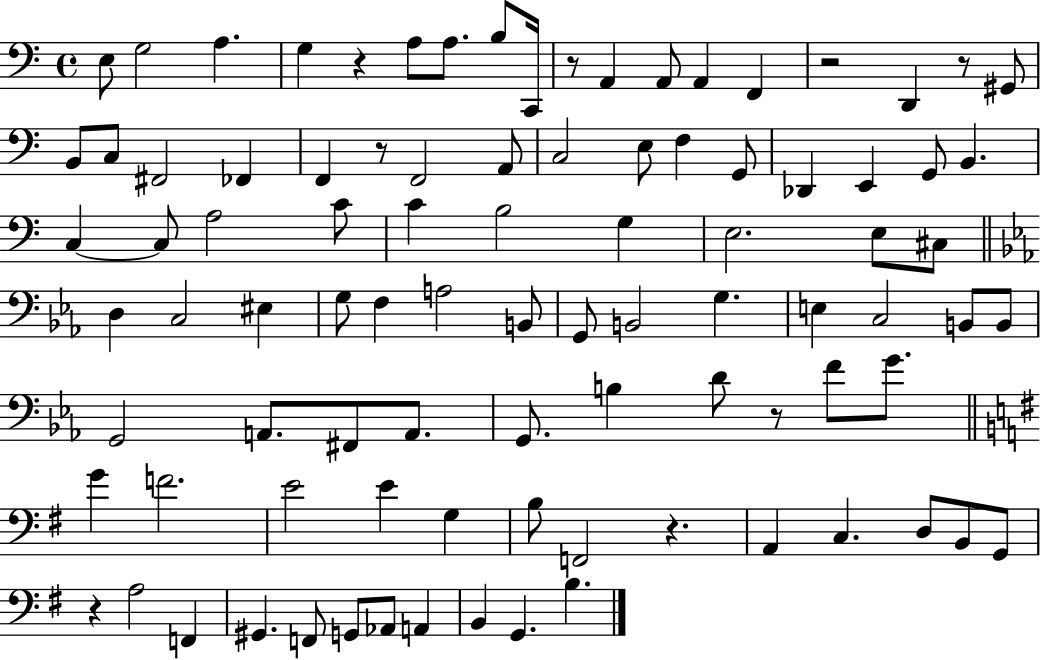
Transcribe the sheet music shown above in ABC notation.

X:1
T:
M:C
L:1/8
K:C clef=bass
E, G,4 A,3 | G,2 z2 A, A,3/2 B, C,,/2 | z A,,2 A,, A,,2 F,,2 | z4 D,,2 z ^G,, |
B,, C, ^F,,4 _F,,2 | F,,2 z F,,4 A,, | C,4 E, F,2 G,, | _D,,2 E,,2 G,, B,,3 |
C,2- C, A,4 C | C2 B,4 G,2 | E,6 E, ^C, ||
K:Eb clef=bass
D,2 C,4 ^E,2 | G, F,2 =A,4 =B,, | G,, =B,,4 G,3 | =E,2 C,4 =B,, =B,, |
G,,4 =A,,3/2 ^F,, =A,,3/2 | G,,3/2 =B,2 D z F G3/2 ||
K:Em clef=bass
G2 =F6 | E4 E2 G,2 | B, =F,,4 z3 | A,,2 C,3 D, B,, G,, |
z2 A,4 =F,,2 | ^G,,3 =F,, =G,, _A,, =A,,2 | B,,2 G,,3 B,3 |]